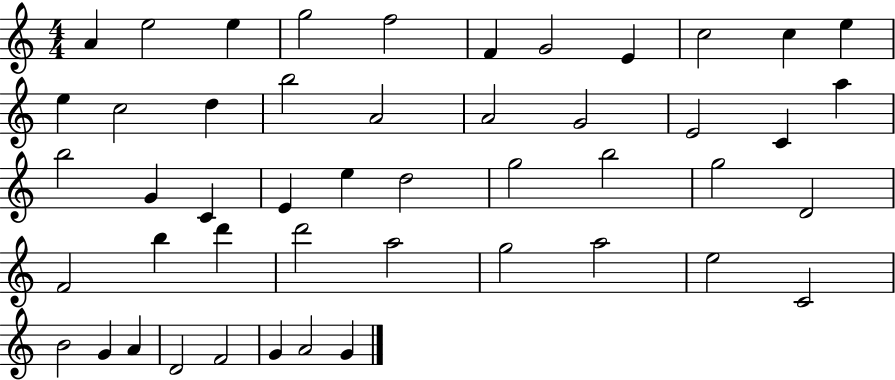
X:1
T:
M:4/4
L:1/8
K:C
A2 e4 e2 | g4 f4 | F2 G4 E2 | c4 c2 e2 |
e2 c4 d2 | b4 A4 | A4 G4 | E4 C2 a2 |
b4 G2 C2 | E2 e2 d4 | g4 b4 | g4 D4 |
F4 b2 d'2 | d'4 a4 | g4 a4 | e4 C4 |
B4 G2 A2 | D4 F4 | G2 A4 G2 |]